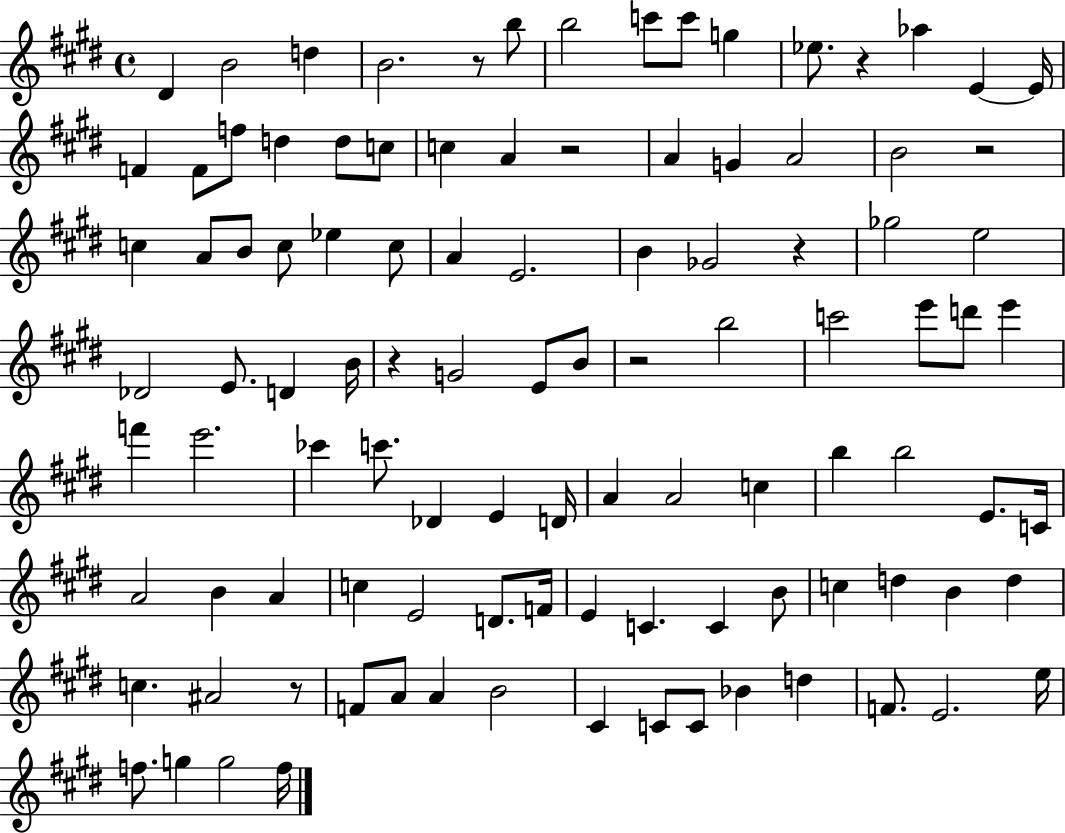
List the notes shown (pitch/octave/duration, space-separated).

D#4/q B4/h D5/q B4/h. R/e B5/e B5/h C6/e C6/e G5/q Eb5/e. R/q Ab5/q E4/q E4/s F4/q F4/e F5/e D5/q D5/e C5/e C5/q A4/q R/h A4/q G4/q A4/h B4/h R/h C5/q A4/e B4/e C5/e Eb5/q C5/e A4/q E4/h. B4/q Gb4/h R/q Gb5/h E5/h Db4/h E4/e. D4/q B4/s R/q G4/h E4/e B4/e R/h B5/h C6/h E6/e D6/e E6/q F6/q E6/h. Cb6/q C6/e. Db4/q E4/q D4/s A4/q A4/h C5/q B5/q B5/h E4/e. C4/s A4/h B4/q A4/q C5/q E4/h D4/e. F4/s E4/q C4/q. C4/q B4/e C5/q D5/q B4/q D5/q C5/q. A#4/h R/e F4/e A4/e A4/q B4/h C#4/q C4/e C4/e Bb4/q D5/q F4/e. E4/h. E5/s F5/e. G5/q G5/h F5/s